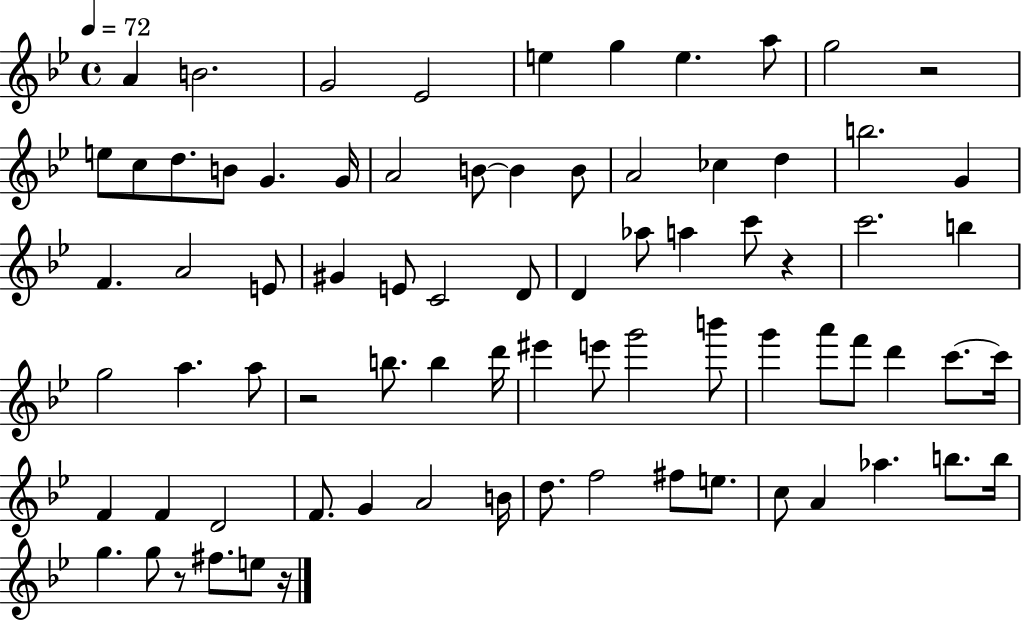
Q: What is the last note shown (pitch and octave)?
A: E5